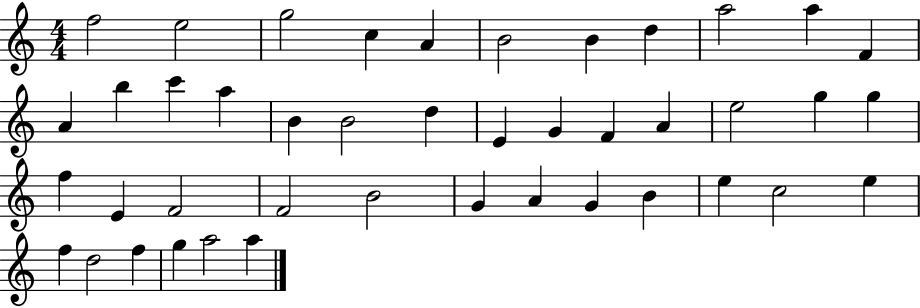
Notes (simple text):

F5/h E5/h G5/h C5/q A4/q B4/h B4/q D5/q A5/h A5/q F4/q A4/q B5/q C6/q A5/q B4/q B4/h D5/q E4/q G4/q F4/q A4/q E5/h G5/q G5/q F5/q E4/q F4/h F4/h B4/h G4/q A4/q G4/q B4/q E5/q C5/h E5/q F5/q D5/h F5/q G5/q A5/h A5/q